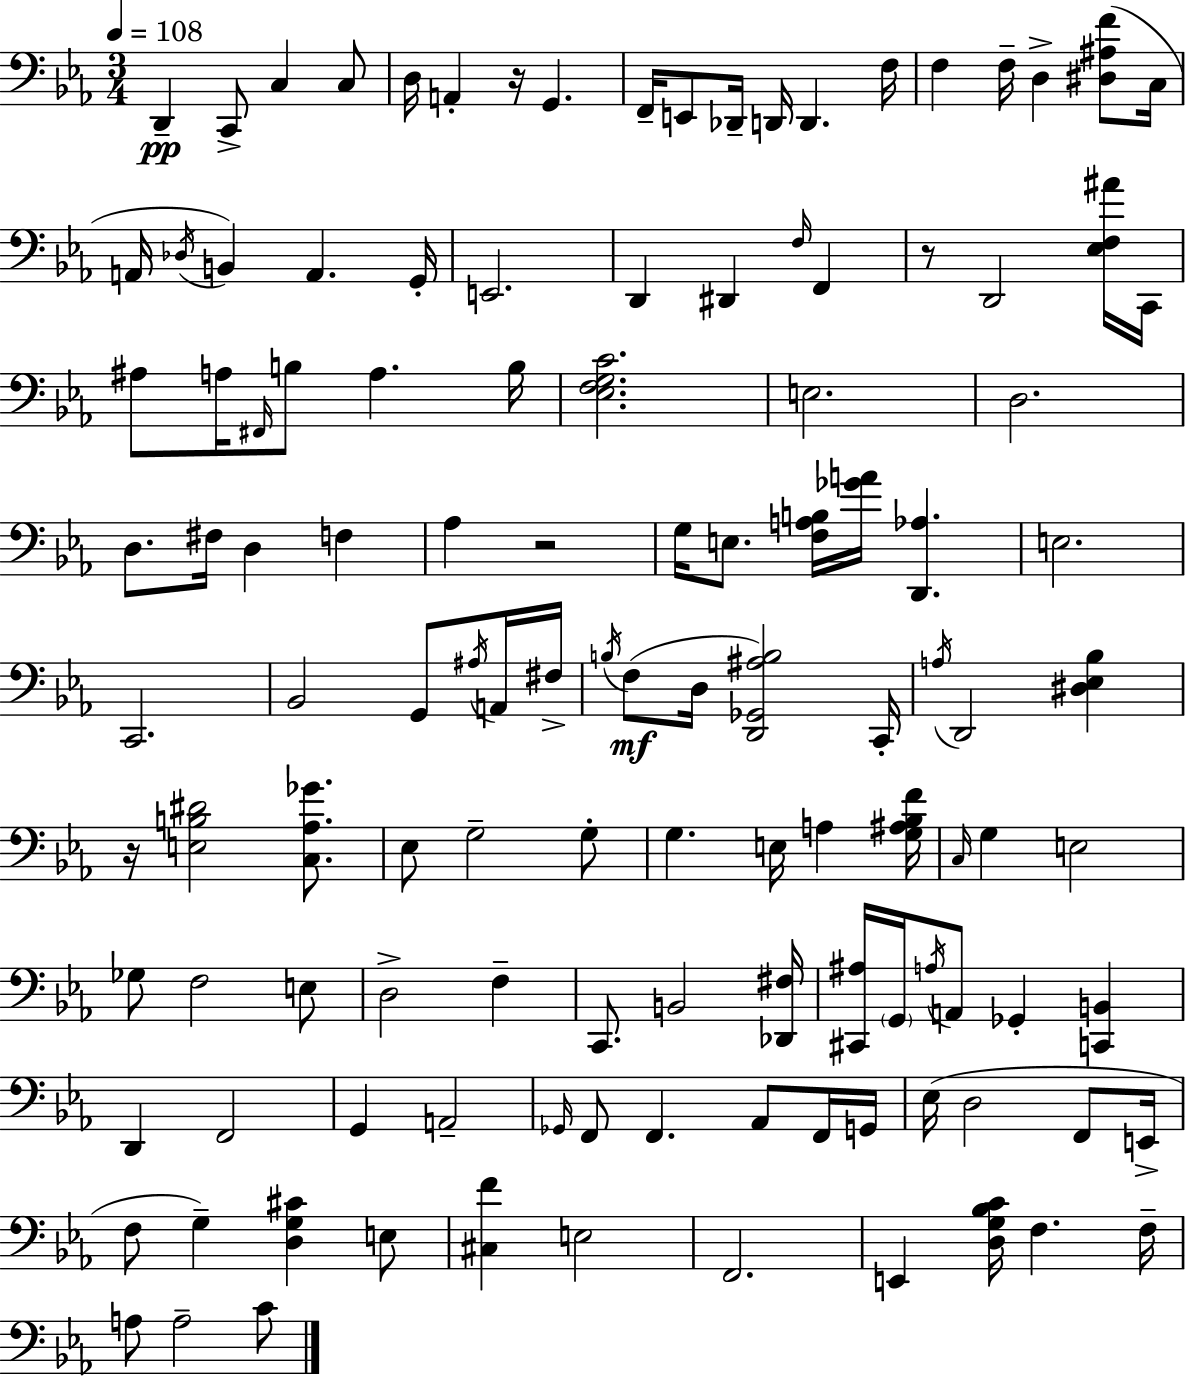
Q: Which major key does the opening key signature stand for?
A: Eb major